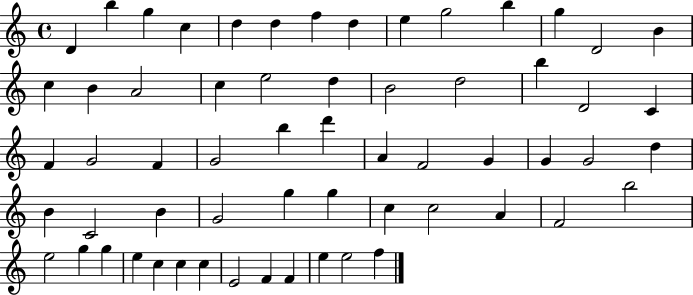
{
  \clef treble
  \time 4/4
  \defaultTimeSignature
  \key c \major
  d'4 b''4 g''4 c''4 | d''4 d''4 f''4 d''4 | e''4 g''2 b''4 | g''4 d'2 b'4 | \break c''4 b'4 a'2 | c''4 e''2 d''4 | b'2 d''2 | b''4 d'2 c'4 | \break f'4 g'2 f'4 | g'2 b''4 d'''4 | a'4 f'2 g'4 | g'4 g'2 d''4 | \break b'4 c'2 b'4 | g'2 g''4 g''4 | c''4 c''2 a'4 | f'2 b''2 | \break e''2 g''4 g''4 | e''4 c''4 c''4 c''4 | e'2 f'4 f'4 | e''4 e''2 f''4 | \break \bar "|."
}